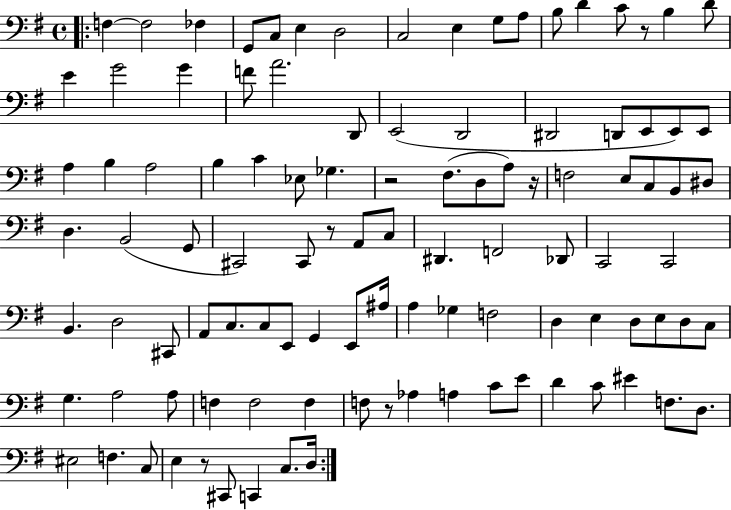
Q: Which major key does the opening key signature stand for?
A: G major